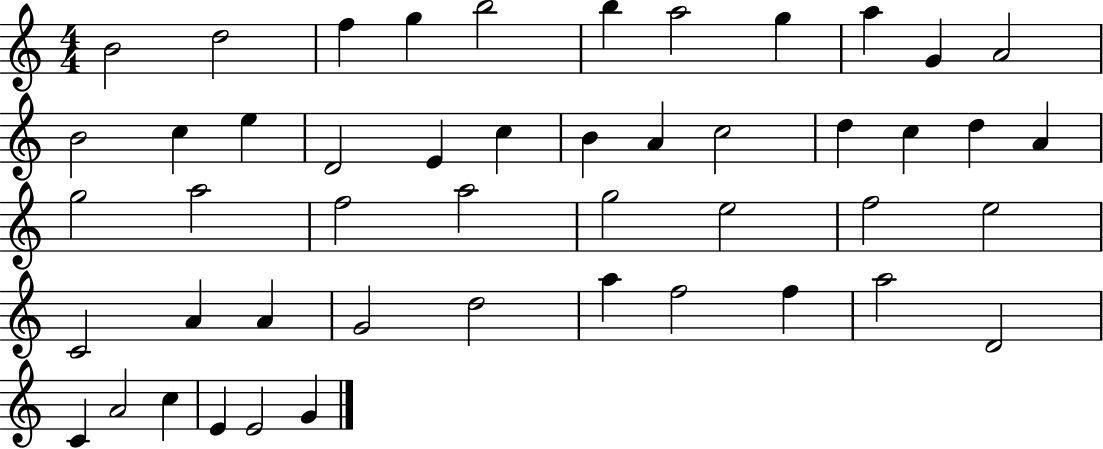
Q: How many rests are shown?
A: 0